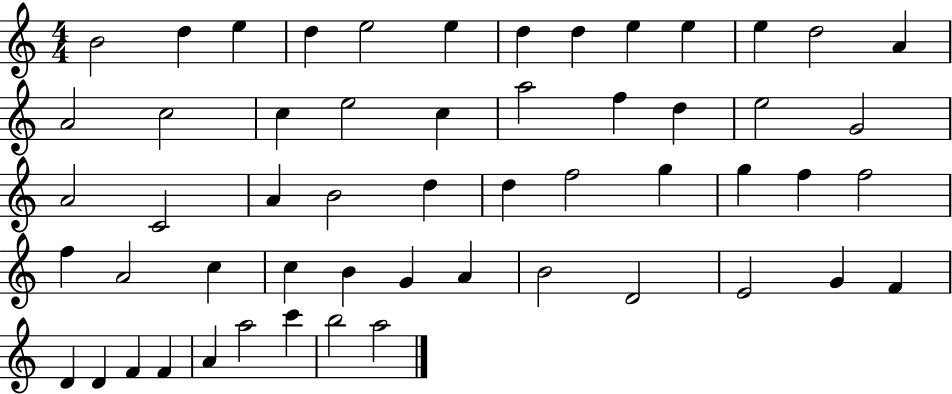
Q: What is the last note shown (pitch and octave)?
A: A5